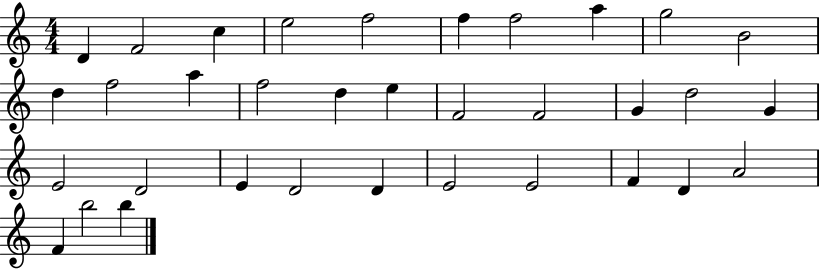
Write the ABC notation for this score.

X:1
T:
M:4/4
L:1/8
K:C
D2 F4 c2 | e4 f4 | f2 f4 a2 | g4 B4 |
d2 f4 a2 | f4 d2 e2 | F4 F4 | G2 d4 G2 |
E4 D4 | E2 D4 D2 | E4 E4 | F2 D2 A4 |
F2 b4 b2 |]